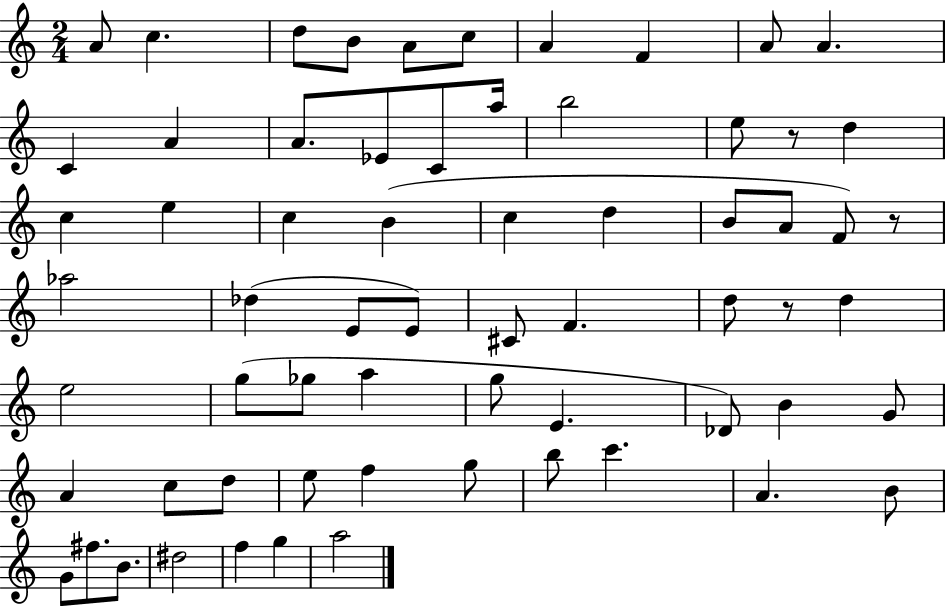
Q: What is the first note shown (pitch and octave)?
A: A4